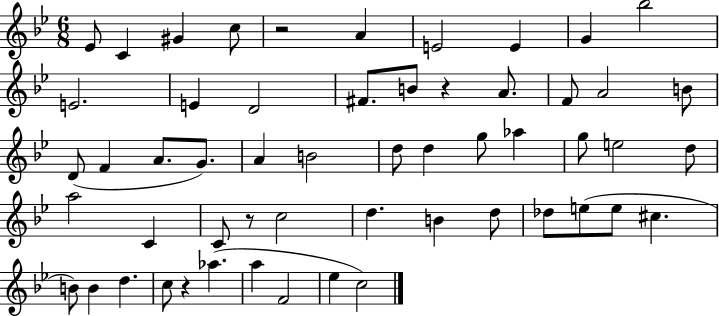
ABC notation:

X:1
T:
M:6/8
L:1/8
K:Bb
E C2 ^G2 c | z4 A2 | =E4 =E2 | G2 b4 |
=E6 | =E2 D4 | ^F3/2 =B z2 A3/2 | F A4 =B |
(D F2 A3/2 G3/2) | A2 =B4 | d d2 g _a2 | g =e4 d |
a4 C2 | C z c4 | d3 =B2 d | _d (=e =e ^c3 |
=B) =B2 d3 | c z2 (_a3 | a2 F4 | e2 c4) |]